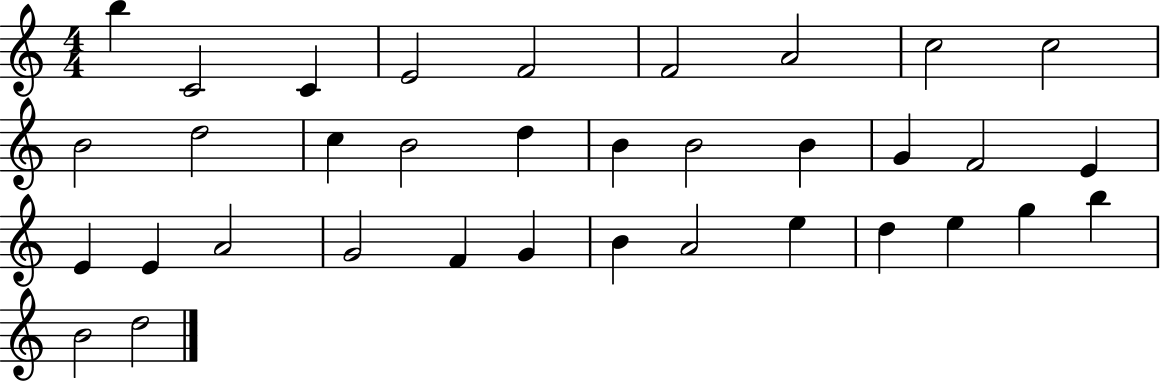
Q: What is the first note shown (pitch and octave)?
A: B5